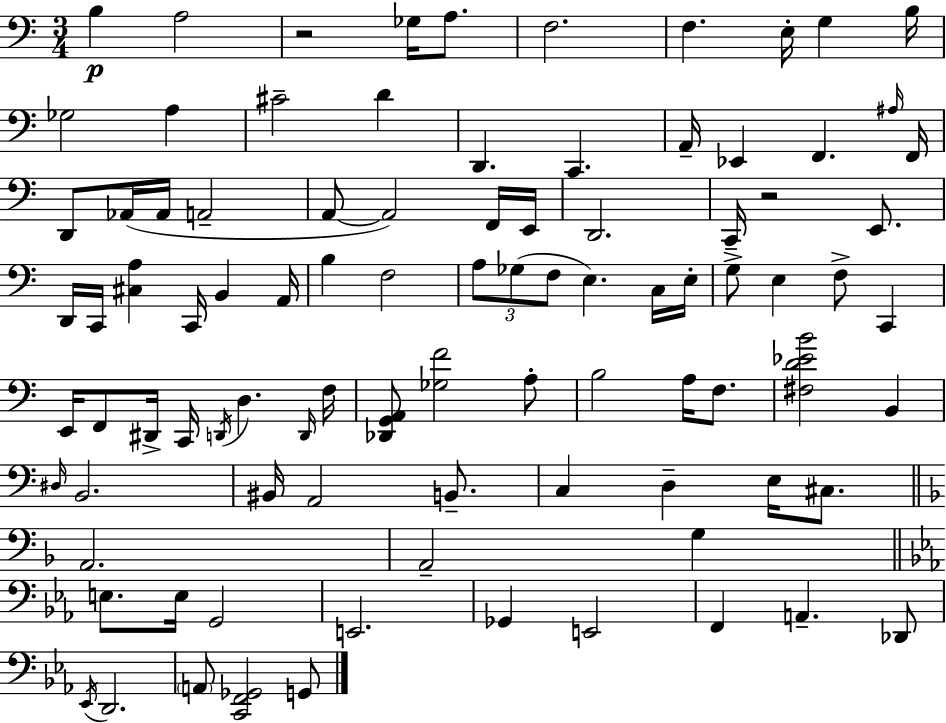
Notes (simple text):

B3/q A3/h R/h Gb3/s A3/e. F3/h. F3/q. E3/s G3/q B3/s Gb3/h A3/q C#4/h D4/q D2/q. C2/q. A2/s Eb2/q F2/q. {A#3/s} F2/s D2/e Ab2/s Ab2/s A2/h A2/e A2/h F2/s E2/s D2/h. C2/s R/h E2/e. D2/s C2/s [C#3,A3]/q C2/s B2/q A2/s B3/q F3/h 3(A3/e Gb3/e F3/e) E3/q. C3/s E3/s G3/e E3/q F3/e C2/q E2/s F2/e D#2/s C2/s {D2/s} D3/q. {D2/s} F3/s [Db2,G2,A2]/e [Gb3,F4]/h A3/e B3/h A3/s F3/e. [F#3,D4,Eb4,B4]/h B2/q {D#3/s} B2/h. B#2/s A2/h B2/e. C3/q D3/q E3/s C#3/e. A2/h. A2/h G3/q E3/e. E3/s G2/h E2/h. Gb2/q E2/h F2/q A2/q. Db2/e {Eb2/s} D2/h. A2/e [C2,F2,Gb2]/h G2/e